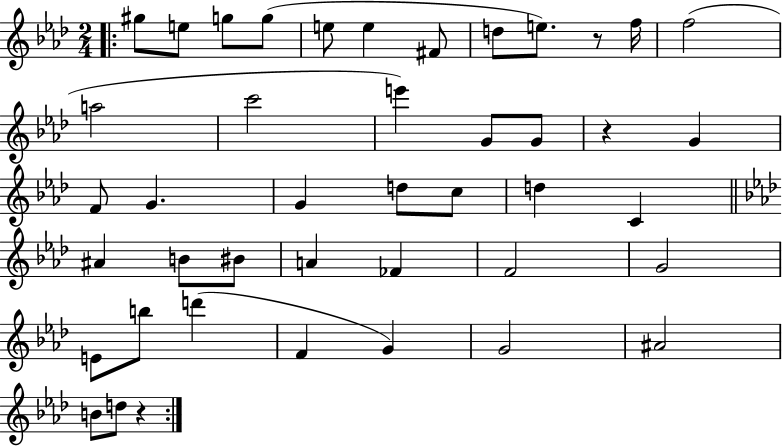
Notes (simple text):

G#5/e E5/e G5/e G5/e E5/e E5/q F#4/e D5/e E5/e. R/e F5/s F5/h A5/h C6/h E6/q G4/e G4/e R/q G4/q F4/e G4/q. G4/q D5/e C5/e D5/q C4/q A#4/q B4/e B#4/e A4/q Fb4/q F4/h G4/h E4/e B5/e D6/q F4/q G4/q G4/h A#4/h B4/e D5/e R/q